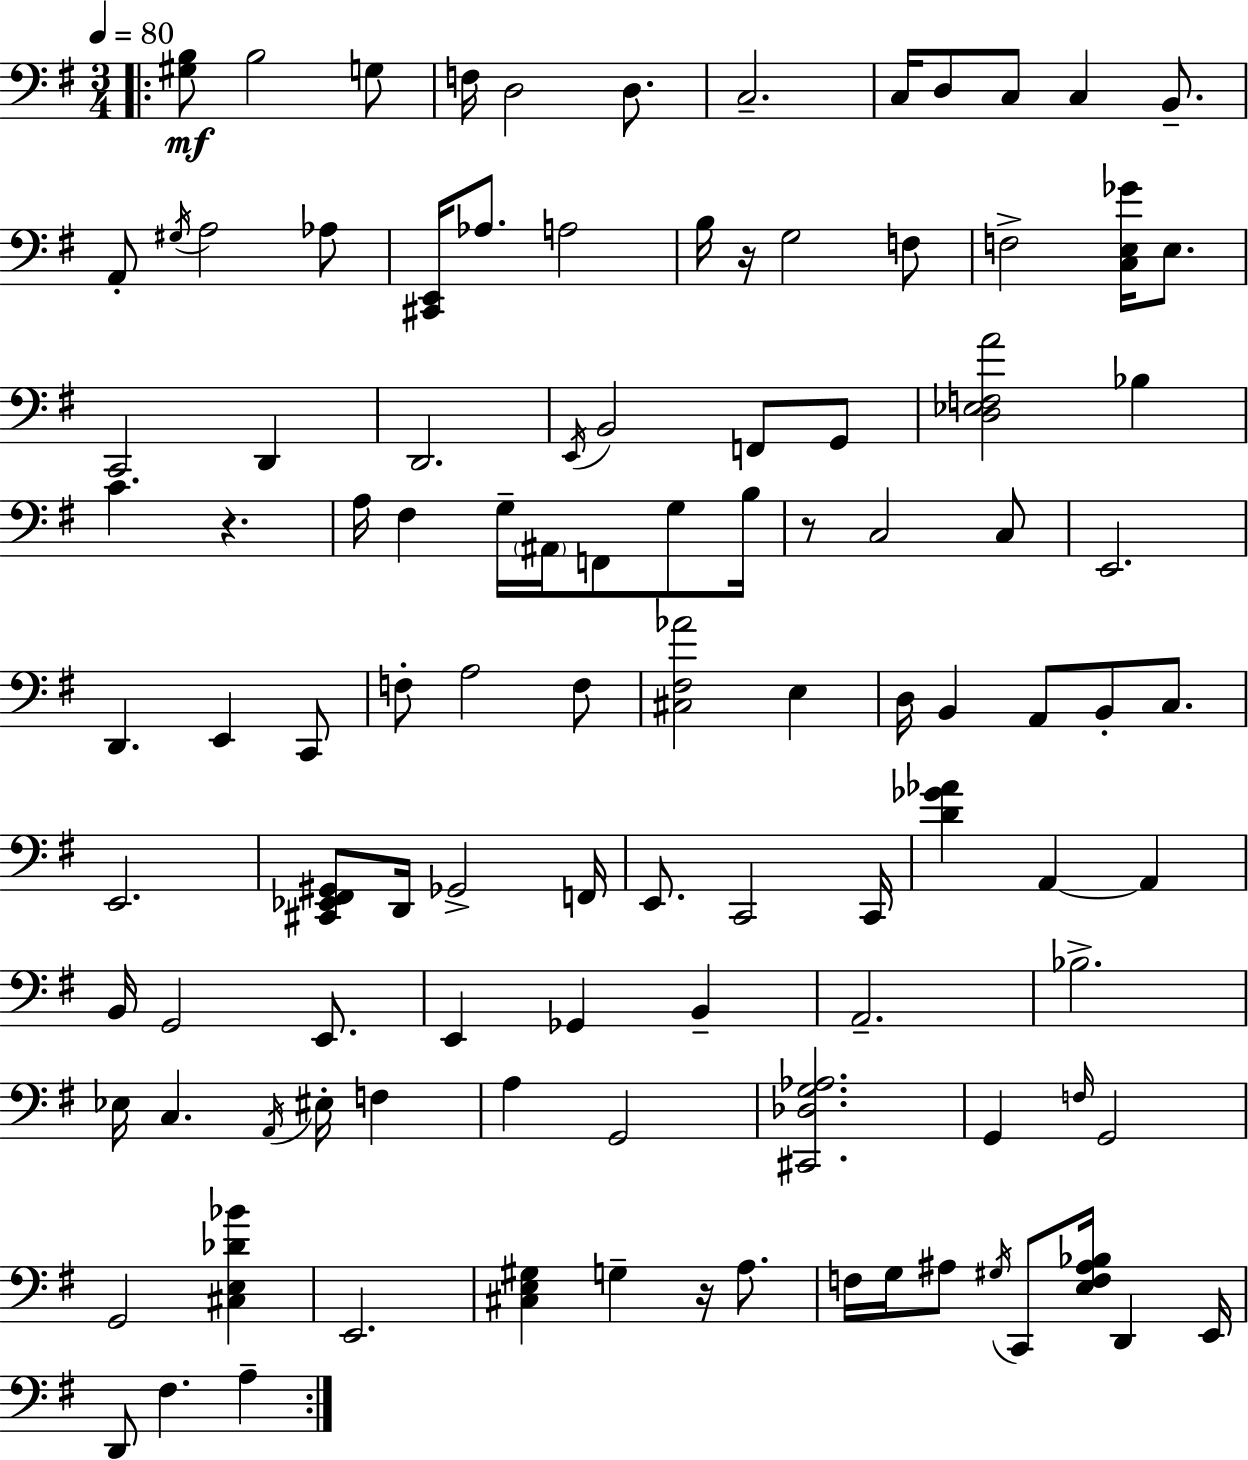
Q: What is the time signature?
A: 3/4